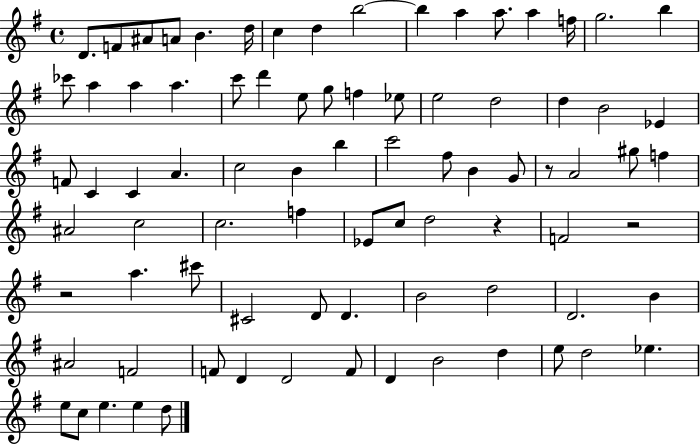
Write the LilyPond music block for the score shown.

{
  \clef treble
  \time 4/4
  \defaultTimeSignature
  \key g \major
  d'8. f'8 ais'8 a'8 b'4. d''16 | c''4 d''4 b''2~ | b''4 a''4 a''8. a''4 f''16 | g''2. b''4 | \break ces'''8 a''4 a''4 a''4. | c'''8 d'''4 e''8 g''8 f''4 ees''8 | e''2 d''2 | d''4 b'2 ees'4 | \break f'8 c'4 c'4 a'4. | c''2 b'4 b''4 | c'''2 fis''8 b'4 g'8 | r8 a'2 gis''8 f''4 | \break ais'2 c''2 | c''2. f''4 | ees'8 c''8 d''2 r4 | f'2 r2 | \break r2 a''4. cis'''8 | cis'2 d'8 d'4. | b'2 d''2 | d'2. b'4 | \break ais'2 f'2 | f'8 d'4 d'2 f'8 | d'4 b'2 d''4 | e''8 d''2 ees''4. | \break e''8 c''8 e''4. e''4 d''8 | \bar "|."
}